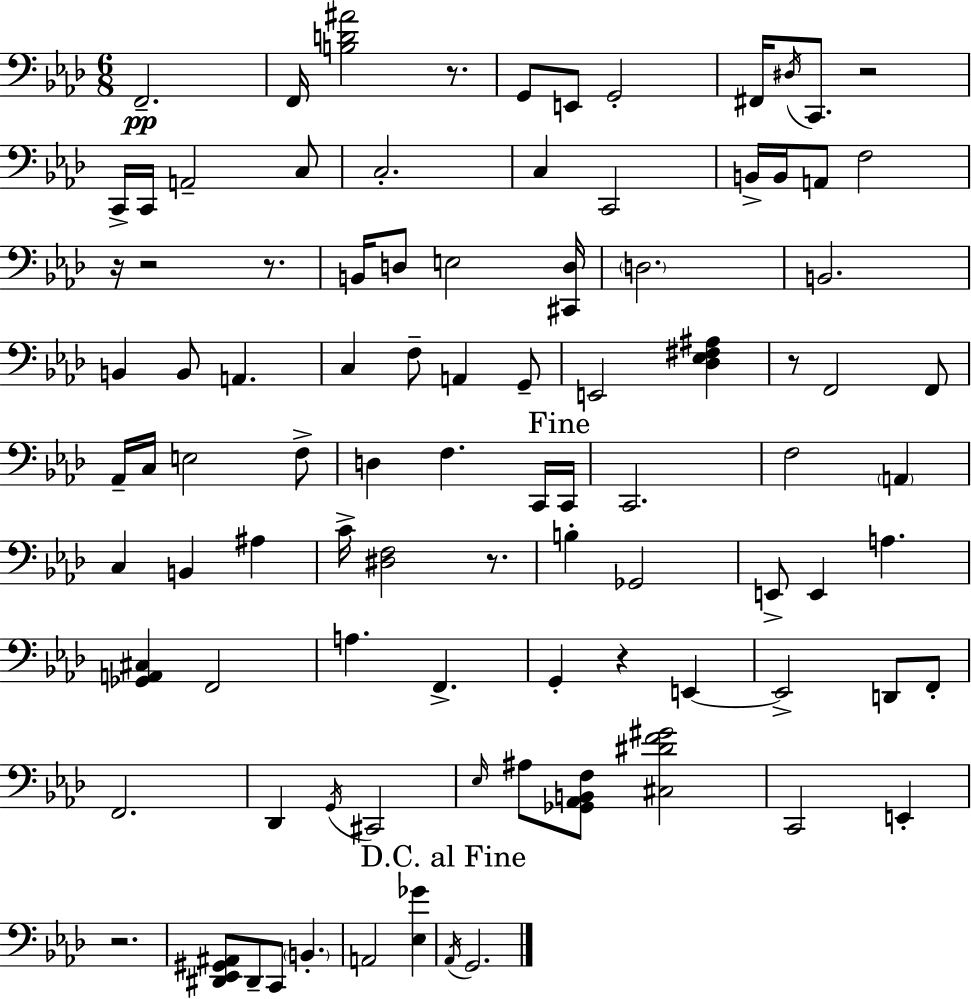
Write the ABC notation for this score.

X:1
T:
M:6/8
L:1/8
K:Ab clef=bass
!pp!!tenuto!F,,6 | F,,/2 [=B,=D^A]4 z3/2 | G,, =E,, .G,,4 | ^F,,/2 {/^D,/2} C,,3/2 z4 |
!accent!C,,/2 C,,/2 !tenuto!=A,,4 C, | .C,6 | C,2 C,,4 | !accent!=B,,/2 =B,,/2 =A,, F,4 |
z/2 z4 z3/2 | =B,,/2 =D, =E,4 [^C,,=D,]/2 | =D,6 | =B,,6 |
=B,,2 =B,, =A,,3 | C,2 !tenuto!F, =A,,2 !tenuto!G,, | =E,,4 [D,_E,^F,^A,]2 | z F,,4 F,, |
!tenuto!A,,/2 C,/2 =E,4 !accent!F, | =D,2 F,3 C,,/2 C,,/2 "^Fine"| C,,6 | F,4 =A,,2 |
C,2 =B,,2 ^A,2 | !accent!C/2 [^D,F,]4 z3/2 | .=B,2 _G,,4 | !accent!=E,, =E,,2 =A,3 |
[_G,,=A,,^C,]2 F,,4 | =A,3 !accent!F,,3 | .G,,2 z2 =E,,2- | !accent!=E,,4 =D,, .F,, |
F,,6 | D,,2 {/G,,/2} ^C,,4 | {E,/2} ^A, [_G,,_A,,=B,,F,] [^C,^DF^G]4 | C,,4 .=E,,2 |
z6 | [^D,,E,,^G,,^A,,] !tenuto!^D,, C,, .=B,,3 | =A,,4 [E,_G]2 | {/A,,/2} G,,6 "^D.C. al Fine"|]